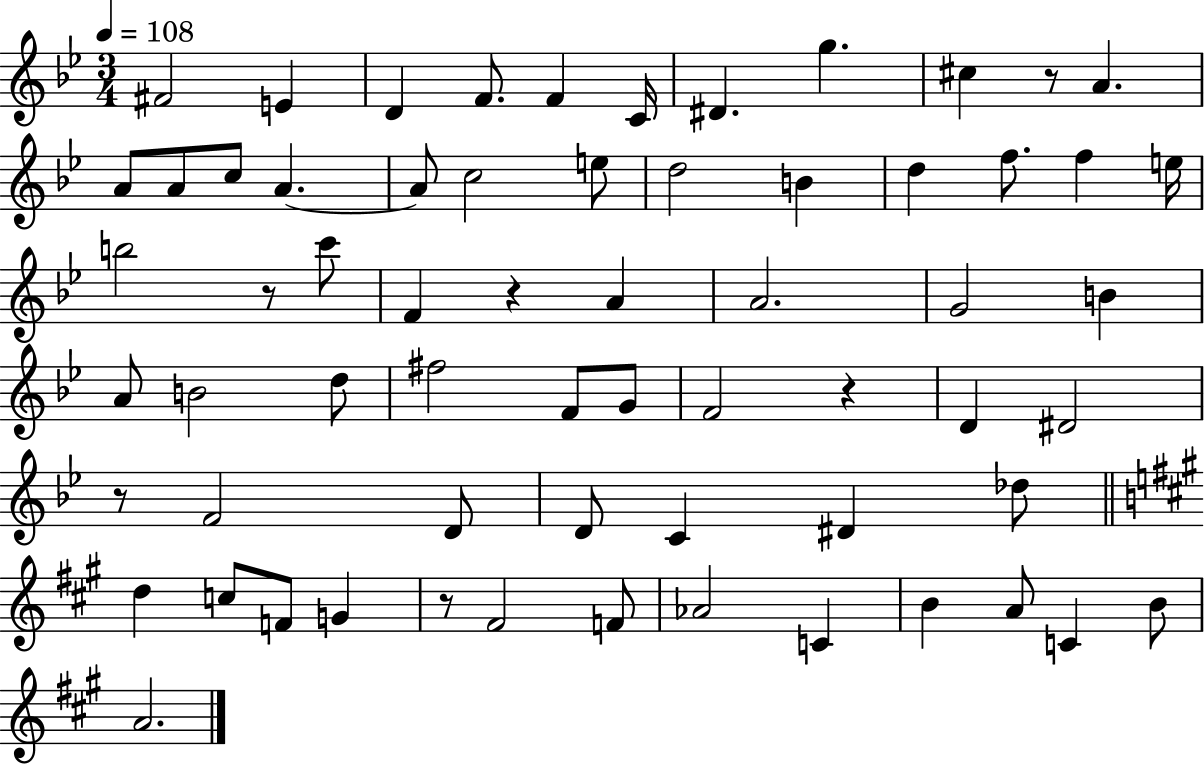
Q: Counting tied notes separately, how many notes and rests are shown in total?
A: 64